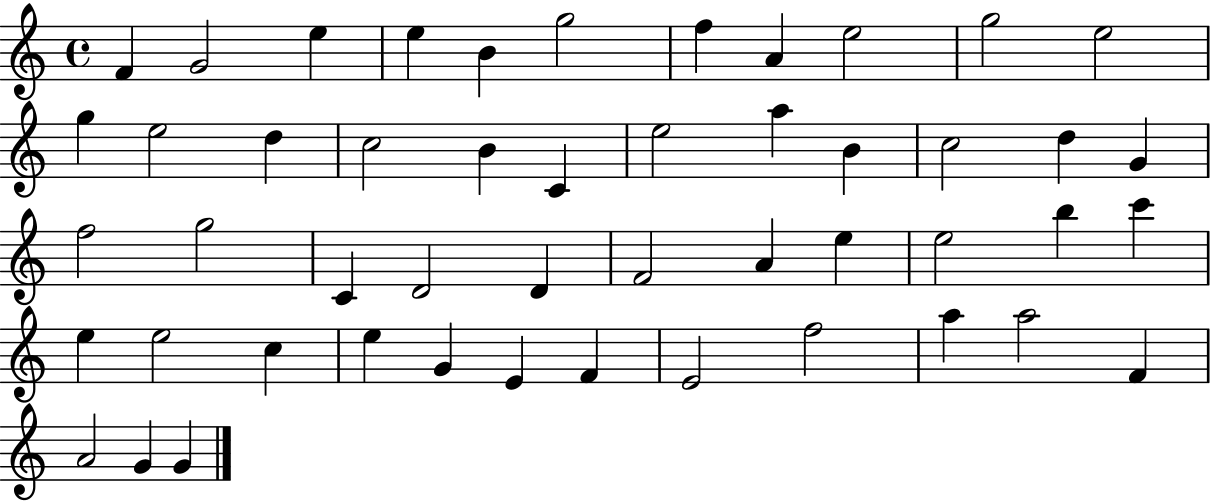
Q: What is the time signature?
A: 4/4